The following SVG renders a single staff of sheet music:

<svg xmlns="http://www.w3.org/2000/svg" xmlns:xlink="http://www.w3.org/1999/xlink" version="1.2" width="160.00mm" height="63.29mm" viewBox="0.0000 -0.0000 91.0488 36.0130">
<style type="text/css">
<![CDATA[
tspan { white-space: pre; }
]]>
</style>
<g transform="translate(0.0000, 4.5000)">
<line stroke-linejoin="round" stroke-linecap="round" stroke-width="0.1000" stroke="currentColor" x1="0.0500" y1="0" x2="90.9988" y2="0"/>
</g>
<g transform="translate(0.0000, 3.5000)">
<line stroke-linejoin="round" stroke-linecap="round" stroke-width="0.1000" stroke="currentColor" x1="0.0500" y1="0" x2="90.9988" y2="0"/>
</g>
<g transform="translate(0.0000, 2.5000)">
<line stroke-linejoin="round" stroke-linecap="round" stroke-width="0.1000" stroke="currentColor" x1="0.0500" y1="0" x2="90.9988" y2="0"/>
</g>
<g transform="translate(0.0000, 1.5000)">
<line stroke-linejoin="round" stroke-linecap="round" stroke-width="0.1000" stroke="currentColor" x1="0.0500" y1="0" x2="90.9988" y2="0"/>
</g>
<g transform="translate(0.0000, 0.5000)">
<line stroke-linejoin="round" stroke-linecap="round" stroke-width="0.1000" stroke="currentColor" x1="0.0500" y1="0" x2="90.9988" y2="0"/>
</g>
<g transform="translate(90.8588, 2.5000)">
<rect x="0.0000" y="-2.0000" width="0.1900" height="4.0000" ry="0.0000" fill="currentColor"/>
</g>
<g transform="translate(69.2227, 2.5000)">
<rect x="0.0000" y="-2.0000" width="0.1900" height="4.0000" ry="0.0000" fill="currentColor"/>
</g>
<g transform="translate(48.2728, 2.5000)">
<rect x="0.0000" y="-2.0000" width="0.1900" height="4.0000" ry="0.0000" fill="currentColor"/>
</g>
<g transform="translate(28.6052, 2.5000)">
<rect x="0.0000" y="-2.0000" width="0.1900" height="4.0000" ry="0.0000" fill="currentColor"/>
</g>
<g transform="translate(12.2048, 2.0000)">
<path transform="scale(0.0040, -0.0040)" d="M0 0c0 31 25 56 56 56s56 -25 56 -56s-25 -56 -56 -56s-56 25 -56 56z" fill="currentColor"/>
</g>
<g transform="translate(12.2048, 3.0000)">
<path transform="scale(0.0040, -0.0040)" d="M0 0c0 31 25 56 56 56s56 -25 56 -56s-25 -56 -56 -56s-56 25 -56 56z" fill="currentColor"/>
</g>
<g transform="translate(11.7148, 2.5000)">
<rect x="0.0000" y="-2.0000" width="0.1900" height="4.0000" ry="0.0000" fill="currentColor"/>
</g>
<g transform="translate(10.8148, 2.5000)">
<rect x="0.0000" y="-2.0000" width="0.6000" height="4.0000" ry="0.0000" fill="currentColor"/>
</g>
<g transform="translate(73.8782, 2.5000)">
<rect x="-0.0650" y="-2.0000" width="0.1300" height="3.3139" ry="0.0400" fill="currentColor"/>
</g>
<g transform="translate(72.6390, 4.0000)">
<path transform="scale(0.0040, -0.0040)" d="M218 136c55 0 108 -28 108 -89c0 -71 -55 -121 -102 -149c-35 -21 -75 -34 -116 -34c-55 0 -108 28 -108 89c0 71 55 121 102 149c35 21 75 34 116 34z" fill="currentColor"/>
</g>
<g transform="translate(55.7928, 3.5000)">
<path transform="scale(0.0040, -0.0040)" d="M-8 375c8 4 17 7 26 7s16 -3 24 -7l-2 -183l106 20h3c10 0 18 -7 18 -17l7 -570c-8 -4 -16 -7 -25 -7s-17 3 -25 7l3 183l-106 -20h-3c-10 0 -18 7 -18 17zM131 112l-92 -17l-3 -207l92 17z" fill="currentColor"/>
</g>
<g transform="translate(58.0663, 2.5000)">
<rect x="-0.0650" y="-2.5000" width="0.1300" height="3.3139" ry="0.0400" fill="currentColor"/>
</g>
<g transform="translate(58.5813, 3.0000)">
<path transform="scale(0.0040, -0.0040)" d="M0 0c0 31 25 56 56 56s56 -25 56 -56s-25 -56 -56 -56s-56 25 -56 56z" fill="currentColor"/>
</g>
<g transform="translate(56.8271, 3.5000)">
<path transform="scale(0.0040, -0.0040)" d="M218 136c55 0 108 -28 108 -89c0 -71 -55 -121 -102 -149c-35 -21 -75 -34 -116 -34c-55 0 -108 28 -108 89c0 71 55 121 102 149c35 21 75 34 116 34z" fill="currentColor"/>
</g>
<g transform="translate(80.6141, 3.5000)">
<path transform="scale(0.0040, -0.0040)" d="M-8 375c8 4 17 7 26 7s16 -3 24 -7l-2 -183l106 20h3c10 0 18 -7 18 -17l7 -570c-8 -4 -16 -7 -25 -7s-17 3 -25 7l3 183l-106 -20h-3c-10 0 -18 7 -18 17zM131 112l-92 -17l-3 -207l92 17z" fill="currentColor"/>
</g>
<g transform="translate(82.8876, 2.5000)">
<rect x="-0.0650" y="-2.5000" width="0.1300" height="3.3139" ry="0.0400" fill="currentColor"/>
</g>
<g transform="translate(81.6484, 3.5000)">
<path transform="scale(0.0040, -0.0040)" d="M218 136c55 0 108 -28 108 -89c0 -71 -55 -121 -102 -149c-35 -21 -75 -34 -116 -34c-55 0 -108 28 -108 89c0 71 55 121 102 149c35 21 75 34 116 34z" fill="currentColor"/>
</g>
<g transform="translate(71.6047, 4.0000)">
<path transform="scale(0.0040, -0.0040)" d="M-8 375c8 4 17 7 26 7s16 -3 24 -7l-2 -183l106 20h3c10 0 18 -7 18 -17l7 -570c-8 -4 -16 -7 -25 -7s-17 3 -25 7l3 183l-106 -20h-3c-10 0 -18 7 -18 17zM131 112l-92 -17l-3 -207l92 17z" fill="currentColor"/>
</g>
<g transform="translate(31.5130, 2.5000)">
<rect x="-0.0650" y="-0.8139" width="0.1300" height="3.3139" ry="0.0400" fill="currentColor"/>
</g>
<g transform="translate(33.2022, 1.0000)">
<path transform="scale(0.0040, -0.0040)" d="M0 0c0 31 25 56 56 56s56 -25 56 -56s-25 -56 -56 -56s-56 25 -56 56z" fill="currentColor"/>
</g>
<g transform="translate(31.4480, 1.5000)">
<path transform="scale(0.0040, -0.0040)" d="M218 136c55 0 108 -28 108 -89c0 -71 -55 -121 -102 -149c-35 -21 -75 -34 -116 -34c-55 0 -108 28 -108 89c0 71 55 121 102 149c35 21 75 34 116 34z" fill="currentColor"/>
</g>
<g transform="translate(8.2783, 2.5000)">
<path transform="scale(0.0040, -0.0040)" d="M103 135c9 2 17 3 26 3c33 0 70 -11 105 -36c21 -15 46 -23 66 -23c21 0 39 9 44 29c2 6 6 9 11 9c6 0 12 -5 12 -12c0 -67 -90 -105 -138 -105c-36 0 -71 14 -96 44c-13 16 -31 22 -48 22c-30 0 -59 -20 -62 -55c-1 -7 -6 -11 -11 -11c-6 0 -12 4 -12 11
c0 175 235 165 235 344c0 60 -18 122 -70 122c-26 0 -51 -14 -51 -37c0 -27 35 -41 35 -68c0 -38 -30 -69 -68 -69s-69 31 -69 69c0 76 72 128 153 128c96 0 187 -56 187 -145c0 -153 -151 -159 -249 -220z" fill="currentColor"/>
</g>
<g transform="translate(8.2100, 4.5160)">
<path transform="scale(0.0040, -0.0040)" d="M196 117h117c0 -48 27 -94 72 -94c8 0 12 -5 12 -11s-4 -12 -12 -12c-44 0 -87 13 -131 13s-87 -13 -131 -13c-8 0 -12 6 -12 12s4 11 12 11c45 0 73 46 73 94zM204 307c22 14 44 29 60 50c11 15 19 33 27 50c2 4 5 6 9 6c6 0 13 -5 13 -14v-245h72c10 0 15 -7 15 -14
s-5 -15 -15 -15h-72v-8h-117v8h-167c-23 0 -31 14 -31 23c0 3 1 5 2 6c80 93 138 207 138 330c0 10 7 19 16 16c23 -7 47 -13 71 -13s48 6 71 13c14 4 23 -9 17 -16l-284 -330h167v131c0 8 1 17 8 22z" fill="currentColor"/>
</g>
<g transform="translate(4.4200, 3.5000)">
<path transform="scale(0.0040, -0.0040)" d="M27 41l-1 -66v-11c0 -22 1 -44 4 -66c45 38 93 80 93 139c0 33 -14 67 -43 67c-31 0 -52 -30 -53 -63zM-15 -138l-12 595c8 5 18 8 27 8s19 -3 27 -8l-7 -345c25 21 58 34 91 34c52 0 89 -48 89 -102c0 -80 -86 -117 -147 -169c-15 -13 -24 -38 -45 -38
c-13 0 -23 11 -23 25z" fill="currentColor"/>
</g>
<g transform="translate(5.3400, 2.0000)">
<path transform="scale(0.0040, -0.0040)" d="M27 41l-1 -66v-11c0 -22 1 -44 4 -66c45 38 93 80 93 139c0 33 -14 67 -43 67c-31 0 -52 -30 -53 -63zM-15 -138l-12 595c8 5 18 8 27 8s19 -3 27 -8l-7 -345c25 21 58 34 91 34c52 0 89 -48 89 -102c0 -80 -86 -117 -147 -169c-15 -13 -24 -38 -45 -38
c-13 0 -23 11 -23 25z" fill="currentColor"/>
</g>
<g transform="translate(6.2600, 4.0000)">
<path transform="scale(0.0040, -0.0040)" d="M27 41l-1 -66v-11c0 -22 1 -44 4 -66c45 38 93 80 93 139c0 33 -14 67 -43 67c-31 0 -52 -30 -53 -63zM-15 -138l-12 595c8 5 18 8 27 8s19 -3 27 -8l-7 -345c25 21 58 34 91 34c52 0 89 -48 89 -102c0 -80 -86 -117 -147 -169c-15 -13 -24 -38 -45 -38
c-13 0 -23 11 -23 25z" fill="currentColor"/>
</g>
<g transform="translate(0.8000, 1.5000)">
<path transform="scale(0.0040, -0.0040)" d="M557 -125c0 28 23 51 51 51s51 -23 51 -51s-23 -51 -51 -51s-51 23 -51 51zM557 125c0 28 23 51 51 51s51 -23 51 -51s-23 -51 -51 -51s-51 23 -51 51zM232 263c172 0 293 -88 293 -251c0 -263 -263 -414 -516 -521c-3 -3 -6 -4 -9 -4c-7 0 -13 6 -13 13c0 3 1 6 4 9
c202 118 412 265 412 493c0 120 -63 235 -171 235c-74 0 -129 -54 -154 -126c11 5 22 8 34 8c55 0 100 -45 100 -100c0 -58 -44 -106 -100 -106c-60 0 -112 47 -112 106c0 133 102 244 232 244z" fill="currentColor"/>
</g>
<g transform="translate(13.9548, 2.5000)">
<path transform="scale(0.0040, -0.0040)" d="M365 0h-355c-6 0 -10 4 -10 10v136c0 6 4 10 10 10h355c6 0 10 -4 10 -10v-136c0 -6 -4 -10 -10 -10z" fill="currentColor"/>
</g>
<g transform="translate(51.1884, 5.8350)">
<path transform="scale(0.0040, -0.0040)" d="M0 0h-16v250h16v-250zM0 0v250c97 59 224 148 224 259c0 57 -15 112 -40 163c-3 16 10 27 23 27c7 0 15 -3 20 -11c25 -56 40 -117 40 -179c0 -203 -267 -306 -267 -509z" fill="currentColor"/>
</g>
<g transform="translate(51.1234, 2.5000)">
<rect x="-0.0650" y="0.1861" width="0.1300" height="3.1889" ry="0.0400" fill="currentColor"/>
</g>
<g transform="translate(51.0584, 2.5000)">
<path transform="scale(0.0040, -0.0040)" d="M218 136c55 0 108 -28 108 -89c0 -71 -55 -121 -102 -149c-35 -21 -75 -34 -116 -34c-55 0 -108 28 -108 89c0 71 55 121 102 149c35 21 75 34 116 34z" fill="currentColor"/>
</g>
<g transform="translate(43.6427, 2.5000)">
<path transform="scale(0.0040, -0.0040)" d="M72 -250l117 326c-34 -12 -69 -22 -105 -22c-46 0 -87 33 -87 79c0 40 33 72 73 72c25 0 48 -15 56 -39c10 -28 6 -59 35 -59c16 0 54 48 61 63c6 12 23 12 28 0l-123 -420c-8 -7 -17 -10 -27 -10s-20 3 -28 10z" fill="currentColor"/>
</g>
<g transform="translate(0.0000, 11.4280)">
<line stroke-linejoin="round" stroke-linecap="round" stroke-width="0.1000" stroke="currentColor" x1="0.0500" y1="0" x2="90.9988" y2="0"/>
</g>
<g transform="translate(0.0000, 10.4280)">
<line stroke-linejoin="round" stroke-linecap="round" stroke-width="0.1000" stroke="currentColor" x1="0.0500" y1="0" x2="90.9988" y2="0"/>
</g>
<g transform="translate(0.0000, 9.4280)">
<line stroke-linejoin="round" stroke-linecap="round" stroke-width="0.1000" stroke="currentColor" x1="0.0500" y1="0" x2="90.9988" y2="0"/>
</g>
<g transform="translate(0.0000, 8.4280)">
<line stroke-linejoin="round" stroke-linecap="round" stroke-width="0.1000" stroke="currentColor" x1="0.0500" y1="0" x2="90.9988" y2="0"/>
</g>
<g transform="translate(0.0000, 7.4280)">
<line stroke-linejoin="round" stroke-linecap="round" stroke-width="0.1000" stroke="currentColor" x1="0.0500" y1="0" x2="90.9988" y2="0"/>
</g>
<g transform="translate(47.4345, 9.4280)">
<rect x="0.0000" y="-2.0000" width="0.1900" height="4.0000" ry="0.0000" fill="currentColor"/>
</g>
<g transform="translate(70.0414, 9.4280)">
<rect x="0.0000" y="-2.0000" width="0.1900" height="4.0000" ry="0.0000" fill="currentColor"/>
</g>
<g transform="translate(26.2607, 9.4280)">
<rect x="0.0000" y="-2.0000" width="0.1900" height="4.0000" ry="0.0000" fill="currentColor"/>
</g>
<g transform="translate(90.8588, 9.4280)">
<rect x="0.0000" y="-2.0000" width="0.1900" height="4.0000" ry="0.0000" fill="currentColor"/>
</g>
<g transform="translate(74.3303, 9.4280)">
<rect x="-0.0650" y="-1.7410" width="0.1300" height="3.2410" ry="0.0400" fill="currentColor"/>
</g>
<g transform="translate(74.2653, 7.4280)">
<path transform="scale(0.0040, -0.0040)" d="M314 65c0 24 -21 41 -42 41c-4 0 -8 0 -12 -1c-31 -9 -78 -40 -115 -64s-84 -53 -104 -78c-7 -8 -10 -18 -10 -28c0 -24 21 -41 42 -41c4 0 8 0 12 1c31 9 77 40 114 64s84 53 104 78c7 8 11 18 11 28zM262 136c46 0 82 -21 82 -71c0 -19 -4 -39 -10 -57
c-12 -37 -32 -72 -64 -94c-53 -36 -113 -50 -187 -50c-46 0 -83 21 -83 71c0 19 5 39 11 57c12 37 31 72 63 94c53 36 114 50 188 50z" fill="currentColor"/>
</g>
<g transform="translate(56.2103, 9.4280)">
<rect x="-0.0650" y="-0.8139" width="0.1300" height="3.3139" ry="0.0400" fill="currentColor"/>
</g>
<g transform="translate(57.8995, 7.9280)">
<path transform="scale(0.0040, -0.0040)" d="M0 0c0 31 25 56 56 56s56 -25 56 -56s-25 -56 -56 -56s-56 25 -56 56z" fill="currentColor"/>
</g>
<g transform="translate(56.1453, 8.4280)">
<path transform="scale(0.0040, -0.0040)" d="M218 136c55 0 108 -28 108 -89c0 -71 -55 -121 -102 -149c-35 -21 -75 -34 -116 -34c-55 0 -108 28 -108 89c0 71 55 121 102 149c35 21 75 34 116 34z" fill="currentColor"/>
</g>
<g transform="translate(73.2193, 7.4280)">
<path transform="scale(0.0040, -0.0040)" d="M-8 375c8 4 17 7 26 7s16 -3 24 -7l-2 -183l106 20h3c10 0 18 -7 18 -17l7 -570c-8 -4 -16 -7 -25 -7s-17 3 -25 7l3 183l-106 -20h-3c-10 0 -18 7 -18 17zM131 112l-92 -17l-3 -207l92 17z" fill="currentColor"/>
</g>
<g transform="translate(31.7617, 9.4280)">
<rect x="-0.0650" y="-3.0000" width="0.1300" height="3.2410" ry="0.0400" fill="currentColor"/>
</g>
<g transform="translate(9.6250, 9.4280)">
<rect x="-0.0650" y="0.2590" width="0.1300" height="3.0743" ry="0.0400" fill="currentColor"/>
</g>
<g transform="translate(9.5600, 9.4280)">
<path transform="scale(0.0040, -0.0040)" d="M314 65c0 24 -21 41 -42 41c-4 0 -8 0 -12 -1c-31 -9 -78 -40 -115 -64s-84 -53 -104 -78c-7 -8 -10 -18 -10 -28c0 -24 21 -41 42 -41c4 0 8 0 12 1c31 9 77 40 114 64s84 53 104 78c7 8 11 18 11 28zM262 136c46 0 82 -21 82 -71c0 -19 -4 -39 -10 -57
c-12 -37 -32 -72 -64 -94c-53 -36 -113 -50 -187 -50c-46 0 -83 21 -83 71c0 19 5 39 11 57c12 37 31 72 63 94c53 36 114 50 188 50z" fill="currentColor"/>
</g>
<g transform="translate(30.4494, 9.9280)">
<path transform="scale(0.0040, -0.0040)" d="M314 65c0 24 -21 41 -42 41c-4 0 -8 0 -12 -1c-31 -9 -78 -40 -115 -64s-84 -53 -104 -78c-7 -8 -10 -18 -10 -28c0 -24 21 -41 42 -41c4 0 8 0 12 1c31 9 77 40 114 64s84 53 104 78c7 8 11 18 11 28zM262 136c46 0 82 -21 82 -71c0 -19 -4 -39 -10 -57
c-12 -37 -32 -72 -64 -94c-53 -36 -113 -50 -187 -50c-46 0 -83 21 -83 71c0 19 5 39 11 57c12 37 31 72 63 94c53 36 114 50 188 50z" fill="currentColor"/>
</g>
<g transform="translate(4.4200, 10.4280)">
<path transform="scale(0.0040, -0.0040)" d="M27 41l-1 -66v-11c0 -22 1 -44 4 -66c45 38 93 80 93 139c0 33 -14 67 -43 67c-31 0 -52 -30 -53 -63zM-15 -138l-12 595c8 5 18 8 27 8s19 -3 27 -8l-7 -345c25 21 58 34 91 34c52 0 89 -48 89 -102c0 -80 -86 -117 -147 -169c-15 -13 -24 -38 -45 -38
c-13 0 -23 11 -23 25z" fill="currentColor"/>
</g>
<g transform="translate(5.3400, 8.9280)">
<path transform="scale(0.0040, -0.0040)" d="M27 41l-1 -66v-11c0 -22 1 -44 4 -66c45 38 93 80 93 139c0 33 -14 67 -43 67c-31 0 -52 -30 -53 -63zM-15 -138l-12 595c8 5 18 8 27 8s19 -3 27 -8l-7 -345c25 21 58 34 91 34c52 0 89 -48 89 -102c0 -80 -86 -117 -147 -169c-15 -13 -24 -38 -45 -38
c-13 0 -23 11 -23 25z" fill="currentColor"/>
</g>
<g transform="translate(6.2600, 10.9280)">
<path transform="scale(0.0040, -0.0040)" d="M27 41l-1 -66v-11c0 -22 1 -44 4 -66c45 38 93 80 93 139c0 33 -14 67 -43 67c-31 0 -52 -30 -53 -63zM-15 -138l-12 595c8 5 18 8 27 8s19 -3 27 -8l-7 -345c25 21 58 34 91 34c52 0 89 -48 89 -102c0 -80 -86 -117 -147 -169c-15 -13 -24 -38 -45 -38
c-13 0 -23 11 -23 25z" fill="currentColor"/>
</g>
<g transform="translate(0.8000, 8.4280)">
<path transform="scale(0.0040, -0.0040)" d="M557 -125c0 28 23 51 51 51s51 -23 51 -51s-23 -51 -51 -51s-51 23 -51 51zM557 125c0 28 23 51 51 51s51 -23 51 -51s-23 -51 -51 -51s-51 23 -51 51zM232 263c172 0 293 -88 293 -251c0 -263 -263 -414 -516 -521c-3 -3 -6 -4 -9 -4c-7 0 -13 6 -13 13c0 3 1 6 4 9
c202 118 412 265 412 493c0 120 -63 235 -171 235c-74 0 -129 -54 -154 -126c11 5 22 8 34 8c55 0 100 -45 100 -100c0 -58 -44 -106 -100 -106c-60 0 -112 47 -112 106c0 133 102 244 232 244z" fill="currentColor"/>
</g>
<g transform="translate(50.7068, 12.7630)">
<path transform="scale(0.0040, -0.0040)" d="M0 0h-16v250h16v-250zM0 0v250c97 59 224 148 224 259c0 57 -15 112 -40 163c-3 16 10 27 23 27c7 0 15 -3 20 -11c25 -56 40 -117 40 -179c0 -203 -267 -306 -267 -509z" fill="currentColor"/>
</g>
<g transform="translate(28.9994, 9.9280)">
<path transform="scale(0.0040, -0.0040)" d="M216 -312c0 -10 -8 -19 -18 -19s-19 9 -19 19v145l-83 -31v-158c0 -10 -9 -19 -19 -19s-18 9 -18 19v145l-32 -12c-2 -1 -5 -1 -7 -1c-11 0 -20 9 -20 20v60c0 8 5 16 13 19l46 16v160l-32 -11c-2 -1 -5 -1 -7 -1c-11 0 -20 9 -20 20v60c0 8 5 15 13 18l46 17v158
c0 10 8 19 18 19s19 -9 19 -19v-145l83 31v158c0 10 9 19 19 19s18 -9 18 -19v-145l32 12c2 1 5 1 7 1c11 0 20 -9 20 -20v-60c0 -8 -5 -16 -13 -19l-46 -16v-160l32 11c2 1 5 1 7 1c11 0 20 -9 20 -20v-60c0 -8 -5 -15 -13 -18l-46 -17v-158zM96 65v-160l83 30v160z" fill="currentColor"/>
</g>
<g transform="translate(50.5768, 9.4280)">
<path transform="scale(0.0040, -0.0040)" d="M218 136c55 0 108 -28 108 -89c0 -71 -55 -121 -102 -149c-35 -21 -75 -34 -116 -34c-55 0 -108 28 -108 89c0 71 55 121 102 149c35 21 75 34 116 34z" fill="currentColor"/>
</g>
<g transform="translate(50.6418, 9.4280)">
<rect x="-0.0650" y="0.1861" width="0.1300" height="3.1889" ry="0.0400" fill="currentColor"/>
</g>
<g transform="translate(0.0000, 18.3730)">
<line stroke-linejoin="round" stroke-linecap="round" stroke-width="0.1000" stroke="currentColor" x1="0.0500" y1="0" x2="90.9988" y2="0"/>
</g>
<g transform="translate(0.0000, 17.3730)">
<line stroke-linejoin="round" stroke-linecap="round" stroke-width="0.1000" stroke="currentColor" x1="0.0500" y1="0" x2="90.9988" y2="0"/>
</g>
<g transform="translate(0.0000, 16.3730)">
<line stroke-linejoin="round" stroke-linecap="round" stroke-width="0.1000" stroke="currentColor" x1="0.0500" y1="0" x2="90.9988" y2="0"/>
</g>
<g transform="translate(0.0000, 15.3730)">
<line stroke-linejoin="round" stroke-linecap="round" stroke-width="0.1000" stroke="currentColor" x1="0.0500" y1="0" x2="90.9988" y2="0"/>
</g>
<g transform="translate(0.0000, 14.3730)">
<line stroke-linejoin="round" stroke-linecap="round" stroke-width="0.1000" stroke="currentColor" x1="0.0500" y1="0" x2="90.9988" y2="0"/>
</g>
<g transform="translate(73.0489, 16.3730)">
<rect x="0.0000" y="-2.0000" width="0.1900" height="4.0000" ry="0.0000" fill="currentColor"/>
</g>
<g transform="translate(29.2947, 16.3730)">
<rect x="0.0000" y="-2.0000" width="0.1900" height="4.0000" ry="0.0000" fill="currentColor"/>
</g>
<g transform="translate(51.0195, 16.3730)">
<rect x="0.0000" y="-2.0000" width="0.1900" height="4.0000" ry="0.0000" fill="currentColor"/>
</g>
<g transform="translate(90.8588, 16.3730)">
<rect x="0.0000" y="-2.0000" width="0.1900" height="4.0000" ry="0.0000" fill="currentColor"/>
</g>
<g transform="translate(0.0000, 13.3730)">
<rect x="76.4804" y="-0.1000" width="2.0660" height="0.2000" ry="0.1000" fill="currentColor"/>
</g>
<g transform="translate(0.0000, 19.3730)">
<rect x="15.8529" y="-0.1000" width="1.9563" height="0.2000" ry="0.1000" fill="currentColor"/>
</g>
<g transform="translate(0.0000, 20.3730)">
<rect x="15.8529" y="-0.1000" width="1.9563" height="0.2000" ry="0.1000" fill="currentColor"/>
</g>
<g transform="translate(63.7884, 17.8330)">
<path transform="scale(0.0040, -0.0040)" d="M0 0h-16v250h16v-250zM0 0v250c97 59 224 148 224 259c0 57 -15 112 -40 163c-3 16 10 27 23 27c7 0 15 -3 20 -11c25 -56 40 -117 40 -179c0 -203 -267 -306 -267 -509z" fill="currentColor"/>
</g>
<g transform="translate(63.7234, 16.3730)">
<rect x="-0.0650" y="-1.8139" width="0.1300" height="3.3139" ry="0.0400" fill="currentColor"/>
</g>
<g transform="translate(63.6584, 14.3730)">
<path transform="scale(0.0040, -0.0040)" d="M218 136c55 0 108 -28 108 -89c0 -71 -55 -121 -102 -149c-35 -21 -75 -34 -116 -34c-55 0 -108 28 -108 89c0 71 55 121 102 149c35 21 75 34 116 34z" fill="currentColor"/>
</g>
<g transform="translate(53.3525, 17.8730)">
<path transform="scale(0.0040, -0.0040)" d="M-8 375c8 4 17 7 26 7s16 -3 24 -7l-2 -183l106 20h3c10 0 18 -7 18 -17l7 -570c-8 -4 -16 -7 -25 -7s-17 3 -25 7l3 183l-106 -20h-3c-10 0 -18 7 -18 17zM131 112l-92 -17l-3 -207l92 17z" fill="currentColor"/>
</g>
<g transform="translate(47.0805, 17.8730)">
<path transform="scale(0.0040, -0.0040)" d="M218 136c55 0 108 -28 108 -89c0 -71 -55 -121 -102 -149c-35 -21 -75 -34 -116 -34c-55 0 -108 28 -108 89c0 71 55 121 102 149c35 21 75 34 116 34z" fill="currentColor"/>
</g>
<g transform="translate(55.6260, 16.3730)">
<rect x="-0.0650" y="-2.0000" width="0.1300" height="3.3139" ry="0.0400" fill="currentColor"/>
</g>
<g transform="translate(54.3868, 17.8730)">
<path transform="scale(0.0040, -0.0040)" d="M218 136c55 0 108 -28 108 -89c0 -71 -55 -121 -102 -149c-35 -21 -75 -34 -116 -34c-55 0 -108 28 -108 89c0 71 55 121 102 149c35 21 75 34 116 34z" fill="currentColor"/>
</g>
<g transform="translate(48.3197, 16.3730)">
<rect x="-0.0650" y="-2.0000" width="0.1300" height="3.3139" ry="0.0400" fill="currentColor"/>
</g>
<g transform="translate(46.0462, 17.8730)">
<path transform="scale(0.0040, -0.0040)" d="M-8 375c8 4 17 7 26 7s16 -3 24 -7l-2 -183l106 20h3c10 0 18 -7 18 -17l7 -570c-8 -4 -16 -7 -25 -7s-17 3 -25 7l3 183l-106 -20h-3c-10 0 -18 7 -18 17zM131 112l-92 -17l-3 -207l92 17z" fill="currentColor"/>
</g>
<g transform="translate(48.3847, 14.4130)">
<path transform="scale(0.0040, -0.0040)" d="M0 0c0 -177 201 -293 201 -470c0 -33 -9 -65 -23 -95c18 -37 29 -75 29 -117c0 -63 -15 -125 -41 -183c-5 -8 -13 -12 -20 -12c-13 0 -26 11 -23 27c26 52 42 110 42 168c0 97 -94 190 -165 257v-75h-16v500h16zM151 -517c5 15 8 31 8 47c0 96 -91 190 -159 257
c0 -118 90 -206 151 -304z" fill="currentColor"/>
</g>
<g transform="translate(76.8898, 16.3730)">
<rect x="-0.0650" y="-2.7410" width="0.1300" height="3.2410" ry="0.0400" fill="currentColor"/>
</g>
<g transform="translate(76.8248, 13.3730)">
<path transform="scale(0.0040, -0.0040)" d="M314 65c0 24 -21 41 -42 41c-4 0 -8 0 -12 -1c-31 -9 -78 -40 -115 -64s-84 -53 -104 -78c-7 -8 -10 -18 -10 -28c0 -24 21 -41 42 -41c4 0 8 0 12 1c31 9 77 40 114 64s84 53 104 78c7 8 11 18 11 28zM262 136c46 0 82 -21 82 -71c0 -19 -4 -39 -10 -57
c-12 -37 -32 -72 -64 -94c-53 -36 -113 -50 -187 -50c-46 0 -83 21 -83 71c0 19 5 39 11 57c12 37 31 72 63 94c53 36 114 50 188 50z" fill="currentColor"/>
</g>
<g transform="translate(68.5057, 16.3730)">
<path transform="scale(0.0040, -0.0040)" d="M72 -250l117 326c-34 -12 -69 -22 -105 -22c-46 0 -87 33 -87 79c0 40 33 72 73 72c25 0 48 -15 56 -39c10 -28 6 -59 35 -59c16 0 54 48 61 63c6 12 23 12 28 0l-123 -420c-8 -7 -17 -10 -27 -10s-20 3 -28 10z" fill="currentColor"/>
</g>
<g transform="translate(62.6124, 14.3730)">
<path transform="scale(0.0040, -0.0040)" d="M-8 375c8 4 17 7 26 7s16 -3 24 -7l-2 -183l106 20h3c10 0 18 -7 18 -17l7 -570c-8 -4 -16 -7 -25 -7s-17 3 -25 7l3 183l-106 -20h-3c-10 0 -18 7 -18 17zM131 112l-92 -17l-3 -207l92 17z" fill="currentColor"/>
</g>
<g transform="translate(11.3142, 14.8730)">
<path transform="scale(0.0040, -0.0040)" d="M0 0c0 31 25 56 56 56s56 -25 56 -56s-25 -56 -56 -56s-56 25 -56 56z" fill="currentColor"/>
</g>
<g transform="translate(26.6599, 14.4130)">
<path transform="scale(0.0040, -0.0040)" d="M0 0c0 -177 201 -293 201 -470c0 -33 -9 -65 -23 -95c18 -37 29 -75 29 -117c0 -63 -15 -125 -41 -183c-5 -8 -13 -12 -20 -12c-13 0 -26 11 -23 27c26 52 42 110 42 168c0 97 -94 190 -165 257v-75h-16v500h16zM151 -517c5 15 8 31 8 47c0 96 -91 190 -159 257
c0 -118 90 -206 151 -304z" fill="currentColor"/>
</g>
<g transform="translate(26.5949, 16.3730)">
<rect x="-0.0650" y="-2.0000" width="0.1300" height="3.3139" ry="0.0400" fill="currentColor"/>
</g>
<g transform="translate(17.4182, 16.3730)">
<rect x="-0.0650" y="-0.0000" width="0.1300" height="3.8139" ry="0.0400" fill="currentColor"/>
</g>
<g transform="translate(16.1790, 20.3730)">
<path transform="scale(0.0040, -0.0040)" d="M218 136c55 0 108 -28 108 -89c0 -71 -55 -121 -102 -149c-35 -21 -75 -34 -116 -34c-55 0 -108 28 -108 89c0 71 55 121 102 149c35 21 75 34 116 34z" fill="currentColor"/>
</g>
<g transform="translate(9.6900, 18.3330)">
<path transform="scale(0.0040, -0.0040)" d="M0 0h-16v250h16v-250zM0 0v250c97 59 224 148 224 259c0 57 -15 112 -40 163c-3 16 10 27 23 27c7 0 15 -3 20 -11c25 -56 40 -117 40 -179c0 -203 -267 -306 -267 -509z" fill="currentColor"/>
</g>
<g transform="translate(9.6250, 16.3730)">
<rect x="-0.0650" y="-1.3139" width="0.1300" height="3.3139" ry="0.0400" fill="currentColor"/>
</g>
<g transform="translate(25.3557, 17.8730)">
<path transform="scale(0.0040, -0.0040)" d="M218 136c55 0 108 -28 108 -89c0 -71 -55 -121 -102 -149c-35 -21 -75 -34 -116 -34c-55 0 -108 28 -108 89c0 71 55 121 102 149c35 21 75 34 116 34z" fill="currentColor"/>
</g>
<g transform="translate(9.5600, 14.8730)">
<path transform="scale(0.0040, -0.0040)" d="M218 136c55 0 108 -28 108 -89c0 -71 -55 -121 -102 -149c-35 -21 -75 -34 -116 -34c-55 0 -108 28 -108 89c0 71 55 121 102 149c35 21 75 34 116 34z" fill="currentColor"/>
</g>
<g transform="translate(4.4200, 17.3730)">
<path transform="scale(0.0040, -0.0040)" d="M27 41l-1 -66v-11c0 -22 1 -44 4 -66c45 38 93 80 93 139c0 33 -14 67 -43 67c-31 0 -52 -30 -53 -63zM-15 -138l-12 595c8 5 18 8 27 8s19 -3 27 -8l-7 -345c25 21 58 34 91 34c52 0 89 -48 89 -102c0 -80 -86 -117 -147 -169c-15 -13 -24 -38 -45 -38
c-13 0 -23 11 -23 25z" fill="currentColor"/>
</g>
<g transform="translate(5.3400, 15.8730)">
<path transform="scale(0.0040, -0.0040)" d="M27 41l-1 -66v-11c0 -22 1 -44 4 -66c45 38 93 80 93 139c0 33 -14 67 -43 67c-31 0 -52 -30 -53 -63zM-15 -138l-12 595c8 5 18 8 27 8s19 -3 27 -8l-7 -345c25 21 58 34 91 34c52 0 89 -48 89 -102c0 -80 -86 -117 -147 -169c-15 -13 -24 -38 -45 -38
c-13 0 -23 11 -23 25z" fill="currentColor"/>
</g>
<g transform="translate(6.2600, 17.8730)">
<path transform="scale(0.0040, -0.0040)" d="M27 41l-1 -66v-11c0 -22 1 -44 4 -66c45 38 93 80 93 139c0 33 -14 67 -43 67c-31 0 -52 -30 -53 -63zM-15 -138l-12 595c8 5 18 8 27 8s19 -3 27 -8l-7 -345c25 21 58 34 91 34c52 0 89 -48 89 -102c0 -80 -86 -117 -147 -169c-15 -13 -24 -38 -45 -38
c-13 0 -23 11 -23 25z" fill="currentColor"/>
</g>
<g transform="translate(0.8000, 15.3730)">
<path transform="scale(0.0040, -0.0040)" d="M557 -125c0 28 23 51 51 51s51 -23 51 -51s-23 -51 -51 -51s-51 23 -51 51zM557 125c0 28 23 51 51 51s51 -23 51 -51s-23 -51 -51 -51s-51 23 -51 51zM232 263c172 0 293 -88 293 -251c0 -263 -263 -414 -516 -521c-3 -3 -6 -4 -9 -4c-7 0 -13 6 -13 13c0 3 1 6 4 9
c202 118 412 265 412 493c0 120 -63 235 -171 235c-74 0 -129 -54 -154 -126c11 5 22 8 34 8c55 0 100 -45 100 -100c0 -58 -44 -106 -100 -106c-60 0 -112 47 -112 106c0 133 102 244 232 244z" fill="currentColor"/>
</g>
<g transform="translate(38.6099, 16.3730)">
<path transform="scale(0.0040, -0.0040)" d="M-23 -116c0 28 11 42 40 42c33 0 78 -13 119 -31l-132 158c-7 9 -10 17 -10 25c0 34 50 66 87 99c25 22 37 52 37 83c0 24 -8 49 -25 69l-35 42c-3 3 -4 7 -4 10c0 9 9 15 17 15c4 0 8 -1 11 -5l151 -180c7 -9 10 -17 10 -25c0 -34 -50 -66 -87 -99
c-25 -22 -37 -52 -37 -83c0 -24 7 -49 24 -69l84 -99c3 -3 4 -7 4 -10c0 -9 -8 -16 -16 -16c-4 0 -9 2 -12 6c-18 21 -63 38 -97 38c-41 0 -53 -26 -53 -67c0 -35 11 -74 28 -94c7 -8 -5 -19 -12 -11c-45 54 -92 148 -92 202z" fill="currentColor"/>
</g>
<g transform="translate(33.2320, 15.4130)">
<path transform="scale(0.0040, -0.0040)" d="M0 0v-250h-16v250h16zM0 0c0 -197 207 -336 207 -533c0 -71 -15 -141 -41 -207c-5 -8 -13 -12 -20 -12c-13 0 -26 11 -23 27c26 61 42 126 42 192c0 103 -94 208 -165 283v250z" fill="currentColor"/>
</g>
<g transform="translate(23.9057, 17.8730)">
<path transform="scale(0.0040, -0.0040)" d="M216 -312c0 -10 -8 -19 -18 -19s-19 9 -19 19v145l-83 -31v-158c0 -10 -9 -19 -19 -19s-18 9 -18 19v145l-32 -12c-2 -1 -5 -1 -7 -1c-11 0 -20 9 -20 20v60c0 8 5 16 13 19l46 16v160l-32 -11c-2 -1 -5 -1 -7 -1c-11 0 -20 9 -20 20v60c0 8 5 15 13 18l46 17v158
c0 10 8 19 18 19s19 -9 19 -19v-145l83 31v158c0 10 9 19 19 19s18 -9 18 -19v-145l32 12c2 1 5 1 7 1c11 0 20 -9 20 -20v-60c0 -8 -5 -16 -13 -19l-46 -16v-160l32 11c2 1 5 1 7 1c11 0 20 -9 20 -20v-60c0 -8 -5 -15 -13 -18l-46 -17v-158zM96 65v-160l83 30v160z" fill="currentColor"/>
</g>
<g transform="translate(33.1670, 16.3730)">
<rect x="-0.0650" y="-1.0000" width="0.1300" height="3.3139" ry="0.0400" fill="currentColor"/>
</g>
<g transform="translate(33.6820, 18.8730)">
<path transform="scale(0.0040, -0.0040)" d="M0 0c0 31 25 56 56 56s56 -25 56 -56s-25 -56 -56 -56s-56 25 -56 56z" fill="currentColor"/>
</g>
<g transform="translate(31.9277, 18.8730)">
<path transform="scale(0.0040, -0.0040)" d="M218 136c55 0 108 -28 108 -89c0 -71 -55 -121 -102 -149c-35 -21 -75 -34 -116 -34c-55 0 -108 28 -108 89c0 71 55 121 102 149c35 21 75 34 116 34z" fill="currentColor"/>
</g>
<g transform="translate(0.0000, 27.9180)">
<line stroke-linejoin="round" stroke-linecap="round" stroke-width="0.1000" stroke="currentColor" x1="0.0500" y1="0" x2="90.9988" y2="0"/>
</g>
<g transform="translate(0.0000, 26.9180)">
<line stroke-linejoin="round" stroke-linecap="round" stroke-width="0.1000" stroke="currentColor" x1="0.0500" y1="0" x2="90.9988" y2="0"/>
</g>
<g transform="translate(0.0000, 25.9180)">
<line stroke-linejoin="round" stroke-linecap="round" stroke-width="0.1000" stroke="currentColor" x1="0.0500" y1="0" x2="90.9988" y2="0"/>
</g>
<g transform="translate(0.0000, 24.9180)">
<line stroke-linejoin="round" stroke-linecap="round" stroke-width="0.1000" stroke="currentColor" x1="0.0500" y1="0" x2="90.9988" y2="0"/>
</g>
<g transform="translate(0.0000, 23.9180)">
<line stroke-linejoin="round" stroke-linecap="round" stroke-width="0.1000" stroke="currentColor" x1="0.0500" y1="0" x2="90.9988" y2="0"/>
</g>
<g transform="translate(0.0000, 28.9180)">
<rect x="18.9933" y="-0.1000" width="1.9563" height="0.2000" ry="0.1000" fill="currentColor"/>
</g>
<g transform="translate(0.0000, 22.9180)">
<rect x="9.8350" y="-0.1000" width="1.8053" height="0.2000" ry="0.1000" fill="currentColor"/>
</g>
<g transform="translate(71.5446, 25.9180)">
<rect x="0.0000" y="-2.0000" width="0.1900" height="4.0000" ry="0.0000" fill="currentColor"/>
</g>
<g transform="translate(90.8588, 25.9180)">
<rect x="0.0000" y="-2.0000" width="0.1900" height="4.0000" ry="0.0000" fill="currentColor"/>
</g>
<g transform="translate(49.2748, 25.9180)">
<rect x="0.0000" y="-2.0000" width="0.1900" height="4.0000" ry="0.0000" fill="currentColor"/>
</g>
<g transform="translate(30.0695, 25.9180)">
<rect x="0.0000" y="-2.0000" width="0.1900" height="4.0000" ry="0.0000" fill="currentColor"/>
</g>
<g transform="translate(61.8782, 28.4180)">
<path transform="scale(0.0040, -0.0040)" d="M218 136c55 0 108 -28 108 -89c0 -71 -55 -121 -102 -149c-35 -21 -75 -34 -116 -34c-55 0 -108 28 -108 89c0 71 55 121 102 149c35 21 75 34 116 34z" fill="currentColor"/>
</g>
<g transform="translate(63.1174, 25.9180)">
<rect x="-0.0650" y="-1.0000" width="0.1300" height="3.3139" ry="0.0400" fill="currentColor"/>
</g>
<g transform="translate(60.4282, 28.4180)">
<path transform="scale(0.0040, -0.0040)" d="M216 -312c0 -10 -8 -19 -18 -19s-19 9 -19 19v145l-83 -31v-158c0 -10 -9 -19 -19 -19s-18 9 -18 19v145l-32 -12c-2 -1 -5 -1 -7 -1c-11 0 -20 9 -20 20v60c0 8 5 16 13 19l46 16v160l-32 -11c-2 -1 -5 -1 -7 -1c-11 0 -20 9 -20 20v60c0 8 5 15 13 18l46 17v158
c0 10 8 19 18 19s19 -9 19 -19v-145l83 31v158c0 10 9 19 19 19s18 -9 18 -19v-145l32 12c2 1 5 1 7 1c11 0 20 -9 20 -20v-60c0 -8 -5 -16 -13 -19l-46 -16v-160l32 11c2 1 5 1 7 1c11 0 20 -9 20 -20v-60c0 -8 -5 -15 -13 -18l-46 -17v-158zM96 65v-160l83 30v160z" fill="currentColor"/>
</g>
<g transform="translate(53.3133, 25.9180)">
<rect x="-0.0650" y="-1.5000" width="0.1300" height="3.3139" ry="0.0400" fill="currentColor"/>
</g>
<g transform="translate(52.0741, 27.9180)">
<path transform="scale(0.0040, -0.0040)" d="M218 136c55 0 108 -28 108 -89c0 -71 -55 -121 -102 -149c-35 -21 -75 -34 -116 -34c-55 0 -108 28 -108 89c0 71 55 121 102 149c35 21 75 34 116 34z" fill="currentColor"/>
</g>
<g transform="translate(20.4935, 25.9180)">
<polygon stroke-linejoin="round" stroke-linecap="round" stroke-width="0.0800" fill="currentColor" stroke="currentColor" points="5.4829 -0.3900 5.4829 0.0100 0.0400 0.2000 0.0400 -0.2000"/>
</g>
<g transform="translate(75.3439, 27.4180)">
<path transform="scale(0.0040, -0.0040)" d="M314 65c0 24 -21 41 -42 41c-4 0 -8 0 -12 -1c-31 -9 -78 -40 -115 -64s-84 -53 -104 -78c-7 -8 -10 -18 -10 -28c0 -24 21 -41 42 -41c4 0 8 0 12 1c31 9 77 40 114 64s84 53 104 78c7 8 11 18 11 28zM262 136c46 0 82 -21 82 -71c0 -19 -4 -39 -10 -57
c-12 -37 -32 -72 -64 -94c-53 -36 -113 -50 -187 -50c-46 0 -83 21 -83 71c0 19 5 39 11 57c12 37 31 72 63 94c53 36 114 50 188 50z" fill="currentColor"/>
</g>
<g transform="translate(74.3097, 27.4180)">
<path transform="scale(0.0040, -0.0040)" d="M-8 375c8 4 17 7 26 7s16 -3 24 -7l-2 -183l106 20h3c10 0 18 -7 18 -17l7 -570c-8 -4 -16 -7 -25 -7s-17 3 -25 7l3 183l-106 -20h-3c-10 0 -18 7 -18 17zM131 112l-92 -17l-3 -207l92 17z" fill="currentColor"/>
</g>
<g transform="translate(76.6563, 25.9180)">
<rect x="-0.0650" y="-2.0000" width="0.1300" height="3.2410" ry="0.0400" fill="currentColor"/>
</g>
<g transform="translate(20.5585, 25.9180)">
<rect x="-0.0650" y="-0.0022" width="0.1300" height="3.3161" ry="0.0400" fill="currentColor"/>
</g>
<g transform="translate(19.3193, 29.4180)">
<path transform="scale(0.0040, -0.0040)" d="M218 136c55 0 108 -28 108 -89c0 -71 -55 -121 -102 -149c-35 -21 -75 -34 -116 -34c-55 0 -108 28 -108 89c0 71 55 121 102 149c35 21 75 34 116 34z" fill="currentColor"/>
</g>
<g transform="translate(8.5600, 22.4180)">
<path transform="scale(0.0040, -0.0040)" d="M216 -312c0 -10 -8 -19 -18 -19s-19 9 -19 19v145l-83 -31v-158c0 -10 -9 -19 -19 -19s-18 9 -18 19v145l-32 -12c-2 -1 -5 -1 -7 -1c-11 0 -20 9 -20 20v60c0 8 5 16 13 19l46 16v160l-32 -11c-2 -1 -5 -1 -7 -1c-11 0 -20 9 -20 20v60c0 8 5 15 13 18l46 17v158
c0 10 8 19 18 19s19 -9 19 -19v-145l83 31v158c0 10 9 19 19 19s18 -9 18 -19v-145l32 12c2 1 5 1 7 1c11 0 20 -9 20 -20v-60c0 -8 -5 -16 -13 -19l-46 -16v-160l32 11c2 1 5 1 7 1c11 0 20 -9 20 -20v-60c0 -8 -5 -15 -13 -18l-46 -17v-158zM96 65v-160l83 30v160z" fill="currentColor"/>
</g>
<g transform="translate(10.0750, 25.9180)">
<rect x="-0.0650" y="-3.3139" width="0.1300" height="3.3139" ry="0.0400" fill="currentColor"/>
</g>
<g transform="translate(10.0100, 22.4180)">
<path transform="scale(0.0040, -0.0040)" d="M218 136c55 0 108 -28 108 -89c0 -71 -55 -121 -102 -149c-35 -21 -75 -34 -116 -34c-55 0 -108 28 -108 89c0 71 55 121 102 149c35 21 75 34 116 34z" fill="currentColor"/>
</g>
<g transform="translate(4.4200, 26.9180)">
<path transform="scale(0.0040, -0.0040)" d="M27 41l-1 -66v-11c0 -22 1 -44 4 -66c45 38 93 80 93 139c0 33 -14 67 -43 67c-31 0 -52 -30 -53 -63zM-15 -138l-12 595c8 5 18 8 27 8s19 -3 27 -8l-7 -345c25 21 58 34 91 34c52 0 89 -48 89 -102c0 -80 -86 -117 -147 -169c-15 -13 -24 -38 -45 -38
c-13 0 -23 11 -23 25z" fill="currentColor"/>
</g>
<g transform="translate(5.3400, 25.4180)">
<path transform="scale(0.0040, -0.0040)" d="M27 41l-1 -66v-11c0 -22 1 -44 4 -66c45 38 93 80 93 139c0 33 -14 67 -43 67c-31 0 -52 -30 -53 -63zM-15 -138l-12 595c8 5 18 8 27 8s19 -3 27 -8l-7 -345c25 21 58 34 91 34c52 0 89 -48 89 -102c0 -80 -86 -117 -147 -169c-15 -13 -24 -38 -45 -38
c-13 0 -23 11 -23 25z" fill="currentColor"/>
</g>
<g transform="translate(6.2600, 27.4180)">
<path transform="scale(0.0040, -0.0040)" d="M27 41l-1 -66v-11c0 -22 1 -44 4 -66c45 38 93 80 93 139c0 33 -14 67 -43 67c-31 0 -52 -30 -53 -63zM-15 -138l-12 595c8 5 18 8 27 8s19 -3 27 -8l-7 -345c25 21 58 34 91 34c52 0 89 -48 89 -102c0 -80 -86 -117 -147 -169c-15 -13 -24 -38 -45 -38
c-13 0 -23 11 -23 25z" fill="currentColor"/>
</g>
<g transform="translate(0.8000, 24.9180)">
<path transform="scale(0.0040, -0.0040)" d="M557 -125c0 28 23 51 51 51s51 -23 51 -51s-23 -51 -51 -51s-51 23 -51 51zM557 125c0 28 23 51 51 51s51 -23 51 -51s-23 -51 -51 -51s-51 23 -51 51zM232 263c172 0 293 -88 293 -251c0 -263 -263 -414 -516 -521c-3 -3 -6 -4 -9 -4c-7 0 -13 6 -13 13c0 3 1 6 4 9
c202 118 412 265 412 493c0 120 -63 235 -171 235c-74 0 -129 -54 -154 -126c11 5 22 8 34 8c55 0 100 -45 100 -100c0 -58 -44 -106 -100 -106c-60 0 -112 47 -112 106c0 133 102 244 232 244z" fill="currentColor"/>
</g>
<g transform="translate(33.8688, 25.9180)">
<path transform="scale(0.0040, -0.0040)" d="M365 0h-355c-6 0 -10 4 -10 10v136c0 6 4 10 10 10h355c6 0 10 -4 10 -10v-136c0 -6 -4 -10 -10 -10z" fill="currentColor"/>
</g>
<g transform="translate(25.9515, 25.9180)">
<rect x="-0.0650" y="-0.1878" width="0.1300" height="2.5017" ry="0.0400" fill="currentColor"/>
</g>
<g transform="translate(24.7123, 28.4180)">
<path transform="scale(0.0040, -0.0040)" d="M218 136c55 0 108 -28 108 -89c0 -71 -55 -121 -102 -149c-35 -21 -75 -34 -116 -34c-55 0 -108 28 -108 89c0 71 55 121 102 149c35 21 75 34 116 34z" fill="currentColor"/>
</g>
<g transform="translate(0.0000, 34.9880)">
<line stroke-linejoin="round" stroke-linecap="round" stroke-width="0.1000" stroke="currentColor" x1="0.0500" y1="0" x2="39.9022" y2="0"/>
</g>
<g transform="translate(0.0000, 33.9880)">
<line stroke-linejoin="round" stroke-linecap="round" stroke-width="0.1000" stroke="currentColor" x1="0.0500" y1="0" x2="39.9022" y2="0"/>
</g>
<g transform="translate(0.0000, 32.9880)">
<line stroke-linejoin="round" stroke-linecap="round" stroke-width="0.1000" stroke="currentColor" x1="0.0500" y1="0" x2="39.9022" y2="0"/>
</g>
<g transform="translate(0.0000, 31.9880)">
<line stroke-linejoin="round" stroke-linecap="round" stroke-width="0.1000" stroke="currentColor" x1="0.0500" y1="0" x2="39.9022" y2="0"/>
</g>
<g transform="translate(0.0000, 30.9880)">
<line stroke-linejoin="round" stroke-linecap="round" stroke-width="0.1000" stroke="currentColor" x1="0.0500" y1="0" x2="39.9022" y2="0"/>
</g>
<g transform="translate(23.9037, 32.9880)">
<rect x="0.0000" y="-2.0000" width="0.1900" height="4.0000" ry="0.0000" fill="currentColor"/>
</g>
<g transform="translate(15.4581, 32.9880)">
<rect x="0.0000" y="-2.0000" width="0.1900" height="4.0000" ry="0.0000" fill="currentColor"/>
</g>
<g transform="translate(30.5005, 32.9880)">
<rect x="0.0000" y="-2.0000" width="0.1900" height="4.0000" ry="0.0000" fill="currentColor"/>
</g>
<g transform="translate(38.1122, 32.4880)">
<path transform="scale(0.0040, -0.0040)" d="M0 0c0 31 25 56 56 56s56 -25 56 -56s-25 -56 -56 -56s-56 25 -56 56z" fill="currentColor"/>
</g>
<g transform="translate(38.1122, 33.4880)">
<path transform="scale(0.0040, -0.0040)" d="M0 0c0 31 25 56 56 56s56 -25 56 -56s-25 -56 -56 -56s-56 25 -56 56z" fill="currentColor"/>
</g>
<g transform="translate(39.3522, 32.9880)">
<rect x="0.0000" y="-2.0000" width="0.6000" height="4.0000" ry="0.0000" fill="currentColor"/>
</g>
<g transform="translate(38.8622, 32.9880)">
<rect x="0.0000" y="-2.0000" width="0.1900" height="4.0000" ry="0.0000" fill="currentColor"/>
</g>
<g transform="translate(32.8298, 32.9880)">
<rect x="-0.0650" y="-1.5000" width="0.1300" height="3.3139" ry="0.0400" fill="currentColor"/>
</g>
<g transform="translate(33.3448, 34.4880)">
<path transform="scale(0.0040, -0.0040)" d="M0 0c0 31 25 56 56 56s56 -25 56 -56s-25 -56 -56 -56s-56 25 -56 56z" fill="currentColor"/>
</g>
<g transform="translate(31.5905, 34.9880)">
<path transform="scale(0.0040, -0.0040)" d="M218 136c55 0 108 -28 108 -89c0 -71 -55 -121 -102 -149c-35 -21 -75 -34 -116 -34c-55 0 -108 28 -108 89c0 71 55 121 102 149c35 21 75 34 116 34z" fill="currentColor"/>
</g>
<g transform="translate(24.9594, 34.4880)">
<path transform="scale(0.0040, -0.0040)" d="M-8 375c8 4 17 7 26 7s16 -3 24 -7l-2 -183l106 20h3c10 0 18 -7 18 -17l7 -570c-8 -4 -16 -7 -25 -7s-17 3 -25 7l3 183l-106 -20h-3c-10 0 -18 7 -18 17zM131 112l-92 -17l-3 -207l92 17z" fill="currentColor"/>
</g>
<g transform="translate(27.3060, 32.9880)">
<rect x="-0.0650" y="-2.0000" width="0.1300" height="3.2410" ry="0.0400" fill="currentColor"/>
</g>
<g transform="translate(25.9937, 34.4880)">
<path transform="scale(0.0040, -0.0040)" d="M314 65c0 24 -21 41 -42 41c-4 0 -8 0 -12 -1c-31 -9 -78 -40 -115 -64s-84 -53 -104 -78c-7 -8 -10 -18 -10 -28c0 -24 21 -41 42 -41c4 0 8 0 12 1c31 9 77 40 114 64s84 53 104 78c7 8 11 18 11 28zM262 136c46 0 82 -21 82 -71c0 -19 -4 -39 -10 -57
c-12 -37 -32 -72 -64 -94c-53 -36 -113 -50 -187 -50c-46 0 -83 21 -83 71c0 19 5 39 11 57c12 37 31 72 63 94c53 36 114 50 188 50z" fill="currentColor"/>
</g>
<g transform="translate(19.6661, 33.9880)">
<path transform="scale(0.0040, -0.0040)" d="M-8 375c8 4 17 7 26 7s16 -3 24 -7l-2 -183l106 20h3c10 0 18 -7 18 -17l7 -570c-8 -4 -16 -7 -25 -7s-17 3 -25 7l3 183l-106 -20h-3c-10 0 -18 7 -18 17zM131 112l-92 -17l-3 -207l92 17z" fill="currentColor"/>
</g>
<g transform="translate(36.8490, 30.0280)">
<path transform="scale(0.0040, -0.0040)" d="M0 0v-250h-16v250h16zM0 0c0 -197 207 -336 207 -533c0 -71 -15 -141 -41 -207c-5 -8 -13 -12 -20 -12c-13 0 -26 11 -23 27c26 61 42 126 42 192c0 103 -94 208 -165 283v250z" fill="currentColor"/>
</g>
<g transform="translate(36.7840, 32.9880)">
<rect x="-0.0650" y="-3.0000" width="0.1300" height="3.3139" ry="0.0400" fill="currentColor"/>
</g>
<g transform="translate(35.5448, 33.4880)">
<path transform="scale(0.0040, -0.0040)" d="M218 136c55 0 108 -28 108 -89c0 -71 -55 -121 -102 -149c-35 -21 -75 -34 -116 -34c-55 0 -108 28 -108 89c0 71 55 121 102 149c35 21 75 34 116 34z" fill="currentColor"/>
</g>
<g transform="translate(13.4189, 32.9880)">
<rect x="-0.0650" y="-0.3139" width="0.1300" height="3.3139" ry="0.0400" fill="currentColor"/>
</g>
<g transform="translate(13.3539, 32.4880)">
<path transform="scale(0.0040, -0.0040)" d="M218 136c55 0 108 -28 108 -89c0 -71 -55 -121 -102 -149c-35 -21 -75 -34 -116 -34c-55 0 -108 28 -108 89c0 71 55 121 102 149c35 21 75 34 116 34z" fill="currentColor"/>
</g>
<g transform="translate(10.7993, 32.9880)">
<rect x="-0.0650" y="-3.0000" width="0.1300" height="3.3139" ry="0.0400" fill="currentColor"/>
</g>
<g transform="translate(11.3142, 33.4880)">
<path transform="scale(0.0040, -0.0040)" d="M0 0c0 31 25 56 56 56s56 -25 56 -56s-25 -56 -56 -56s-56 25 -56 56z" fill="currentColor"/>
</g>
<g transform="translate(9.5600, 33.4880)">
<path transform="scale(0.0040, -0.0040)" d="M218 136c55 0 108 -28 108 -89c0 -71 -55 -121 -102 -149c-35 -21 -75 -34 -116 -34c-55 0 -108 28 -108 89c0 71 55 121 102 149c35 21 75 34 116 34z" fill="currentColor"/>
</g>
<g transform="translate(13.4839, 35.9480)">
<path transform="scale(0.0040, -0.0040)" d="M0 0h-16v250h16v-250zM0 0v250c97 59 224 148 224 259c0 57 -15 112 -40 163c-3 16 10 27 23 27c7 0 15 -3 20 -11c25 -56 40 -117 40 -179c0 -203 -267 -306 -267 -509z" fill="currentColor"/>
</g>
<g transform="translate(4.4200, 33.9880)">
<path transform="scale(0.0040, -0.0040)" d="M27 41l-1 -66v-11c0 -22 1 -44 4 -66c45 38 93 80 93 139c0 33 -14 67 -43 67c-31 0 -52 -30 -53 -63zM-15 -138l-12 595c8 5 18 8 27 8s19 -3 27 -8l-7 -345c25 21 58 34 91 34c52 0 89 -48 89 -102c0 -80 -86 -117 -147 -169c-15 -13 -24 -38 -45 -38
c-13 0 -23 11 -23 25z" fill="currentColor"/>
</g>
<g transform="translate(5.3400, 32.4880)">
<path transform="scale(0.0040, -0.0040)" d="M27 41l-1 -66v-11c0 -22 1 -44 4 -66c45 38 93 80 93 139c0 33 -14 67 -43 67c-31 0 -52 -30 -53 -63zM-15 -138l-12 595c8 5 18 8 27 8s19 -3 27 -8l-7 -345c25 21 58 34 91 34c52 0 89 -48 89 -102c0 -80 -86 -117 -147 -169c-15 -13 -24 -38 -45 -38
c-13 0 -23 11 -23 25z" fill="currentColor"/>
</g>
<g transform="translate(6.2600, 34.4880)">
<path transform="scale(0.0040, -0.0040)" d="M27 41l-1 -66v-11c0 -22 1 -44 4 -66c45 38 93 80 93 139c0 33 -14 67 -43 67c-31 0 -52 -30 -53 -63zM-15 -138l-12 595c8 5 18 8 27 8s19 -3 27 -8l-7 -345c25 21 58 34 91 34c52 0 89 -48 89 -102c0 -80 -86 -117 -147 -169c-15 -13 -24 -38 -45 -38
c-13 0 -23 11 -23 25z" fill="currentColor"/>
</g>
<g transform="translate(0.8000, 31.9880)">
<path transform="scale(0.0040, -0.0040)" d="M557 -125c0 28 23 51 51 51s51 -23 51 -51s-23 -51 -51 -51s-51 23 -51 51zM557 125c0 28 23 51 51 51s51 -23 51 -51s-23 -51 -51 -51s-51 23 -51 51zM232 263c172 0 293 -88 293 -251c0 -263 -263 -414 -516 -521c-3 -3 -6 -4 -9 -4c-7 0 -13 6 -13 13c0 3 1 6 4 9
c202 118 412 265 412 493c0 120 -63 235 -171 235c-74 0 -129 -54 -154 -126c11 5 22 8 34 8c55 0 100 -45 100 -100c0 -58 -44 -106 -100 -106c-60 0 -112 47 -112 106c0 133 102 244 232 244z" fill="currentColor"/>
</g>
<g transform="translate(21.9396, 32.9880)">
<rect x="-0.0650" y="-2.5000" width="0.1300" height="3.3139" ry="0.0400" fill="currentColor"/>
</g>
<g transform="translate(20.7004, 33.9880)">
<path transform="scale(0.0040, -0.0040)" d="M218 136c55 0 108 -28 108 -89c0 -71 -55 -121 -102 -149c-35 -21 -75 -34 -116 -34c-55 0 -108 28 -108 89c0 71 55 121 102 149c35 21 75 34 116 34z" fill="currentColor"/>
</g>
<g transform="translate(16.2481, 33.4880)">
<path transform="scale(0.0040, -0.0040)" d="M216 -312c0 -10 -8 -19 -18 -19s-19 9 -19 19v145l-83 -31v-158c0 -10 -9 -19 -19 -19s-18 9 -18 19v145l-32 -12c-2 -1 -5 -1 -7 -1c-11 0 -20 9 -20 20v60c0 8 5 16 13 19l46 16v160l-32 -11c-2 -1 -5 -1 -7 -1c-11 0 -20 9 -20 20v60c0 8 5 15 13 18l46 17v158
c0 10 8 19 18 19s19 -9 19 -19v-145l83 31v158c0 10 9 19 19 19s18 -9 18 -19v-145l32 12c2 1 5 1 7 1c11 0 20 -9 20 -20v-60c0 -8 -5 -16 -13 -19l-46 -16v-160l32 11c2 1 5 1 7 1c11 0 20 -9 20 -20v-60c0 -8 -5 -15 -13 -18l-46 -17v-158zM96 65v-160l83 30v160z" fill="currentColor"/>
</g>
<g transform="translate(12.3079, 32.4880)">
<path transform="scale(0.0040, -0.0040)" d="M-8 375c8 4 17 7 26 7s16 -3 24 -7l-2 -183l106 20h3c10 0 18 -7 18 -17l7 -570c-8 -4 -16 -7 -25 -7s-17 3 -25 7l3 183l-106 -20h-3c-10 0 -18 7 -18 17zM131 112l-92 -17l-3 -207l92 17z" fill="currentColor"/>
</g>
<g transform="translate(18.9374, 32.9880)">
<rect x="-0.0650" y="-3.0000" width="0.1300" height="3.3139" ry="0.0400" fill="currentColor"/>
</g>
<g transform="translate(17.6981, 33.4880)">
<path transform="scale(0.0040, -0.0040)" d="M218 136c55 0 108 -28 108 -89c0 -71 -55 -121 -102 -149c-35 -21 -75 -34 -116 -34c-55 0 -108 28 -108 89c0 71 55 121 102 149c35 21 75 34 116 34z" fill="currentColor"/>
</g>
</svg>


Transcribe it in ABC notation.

X:1
T:
M:2/4
L:1/8
K:Eb clef=bass
|: z4 | F,3 z | D, =B,,3 | =A,,2 =B,,2 |
D,4 | ^C,4 | D, F,3 | =A,4 |
G,3/2 C,,2 ^A,,/2 | F,,3/2 z2 =A,,/2 | =A,,2 =A, z | C4 |
^D2 =D,, F,, | z4 | G,,2 ^F,,2 | =A,,4 |
C,3 =E, | ^C,2 =B,,2 | =A,,4 | G,,3 C, :|